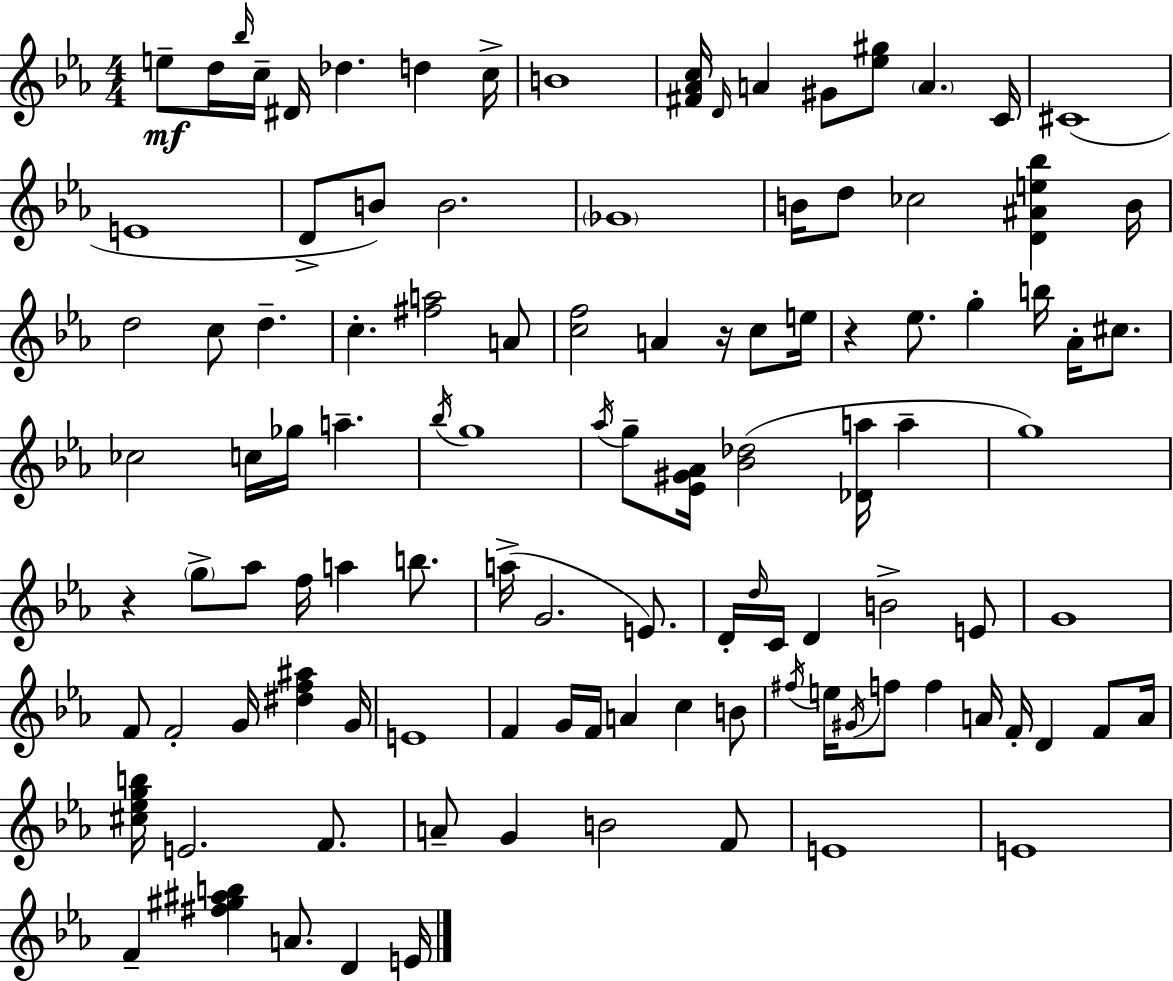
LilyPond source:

{
  \clef treble
  \numericTimeSignature
  \time 4/4
  \key ees \major
  e''8--\mf d''16 \grace { bes''16 } c''16-- dis'16 des''4. d''4 c''16-> | b'1 | <fis' aes' c''>16 \grace { d'16 } a'4 gis'8 <ees'' gis''>8 \parenthesize a'4. c'16 | cis'1( | \break e'1 | d'8-> b'8) b'2. | \parenthesize ges'1 | b'16 d''8 ces''2 <d' ais' e'' bes''>4 b'16 | \break d''2 c''8 d''4.-- | c''4.-. <fis'' a''>2 a'8 | <c'' f''>2 a'4 r16 c''8 e''16 | r4 ees''8. g''4-. b''16 aes'16-. cis''8. | \break ces''2 c''16 ges''16 a''4.-- | \acciaccatura { bes''16 } g''1 | \acciaccatura { aes''16 } g''8-- <ees' gis' aes'>16 <bes' des''>2( <des' a''>16 a''4-- | g''1) | \break r4 \parenthesize g''8-> aes''8 f''16 a''4 b''8. | a''16->( g'2. e'8.) | d'16-. \grace { d''16 } c'16 d'4 b'2-> e'8 | g'1 | \break f'8 f'2-. g'16 <dis'' f'' ais''>4 g'16 | e'1 | f'4 g'16 f'16 a'4 c''4 b'8 | \acciaccatura { fis''16 } e''16 \acciaccatura { gis'16 } f''8 f''4 a'16 f'16-. d'4 f'8 a'16 | \break <cis'' ees'' g'' b''>16 e'2. f'8. | a'8-- g'4 b'2 f'8 | e'1 | e'1 | \break f'4-- <fis'' gis'' ais'' b''>4 a'8. d'4 e'16 | \bar "|."
}